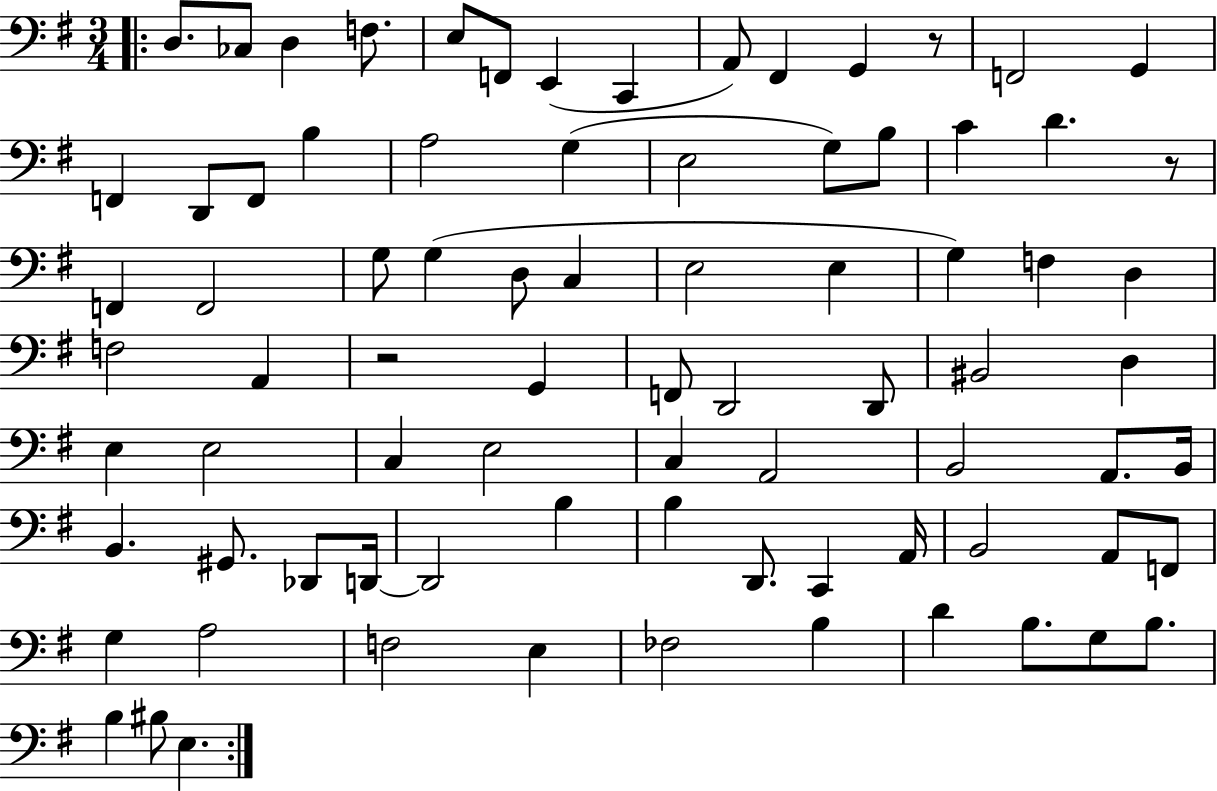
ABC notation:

X:1
T:
M:3/4
L:1/8
K:G clef=bass
|: D,3/2 _C, D,2 =F,3/2 | E, =F,, (E,,2 C,,2 | A,,) F,,2 G,,2 z | =F,,4 G,,2 |
=F,,2 D,, =F,, B,2 | A,4 (G,2 | E,4 G,) B, | C2 D3 z |
=F,,2 =F,,4 | G, (G,2 D, C,2 | E,4 E,2 | G,2) =F,2 D,2 |
=F,4 A,,2 | z4 G,,2 | =F,, D,,4 D,, | ^B,,4 D,2 |
E,2 E,4 | C,2 E,4 | C,2 A,,4 | B,,4 A,,3/2 B,,/2 |
B,,3 ^G,,3/2 _D,, =D,,/2- | D,,4 B,2 | B,2 D,,3/2 C,,2 A,,/2 | B,,4 A,, =F,, |
G,2 A,4 | =F,4 E,2 | _F,4 B,2 | D2 B,3/2 G, B,3/2 |
B,2 ^B, E,3 :|